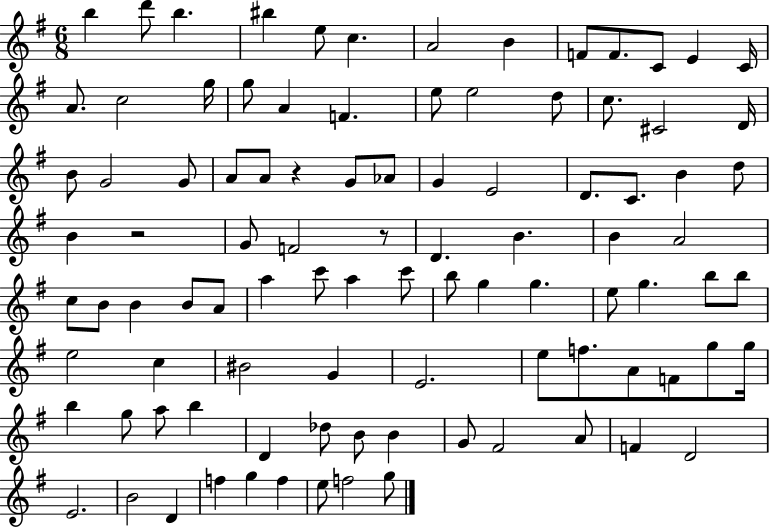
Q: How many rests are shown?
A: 3